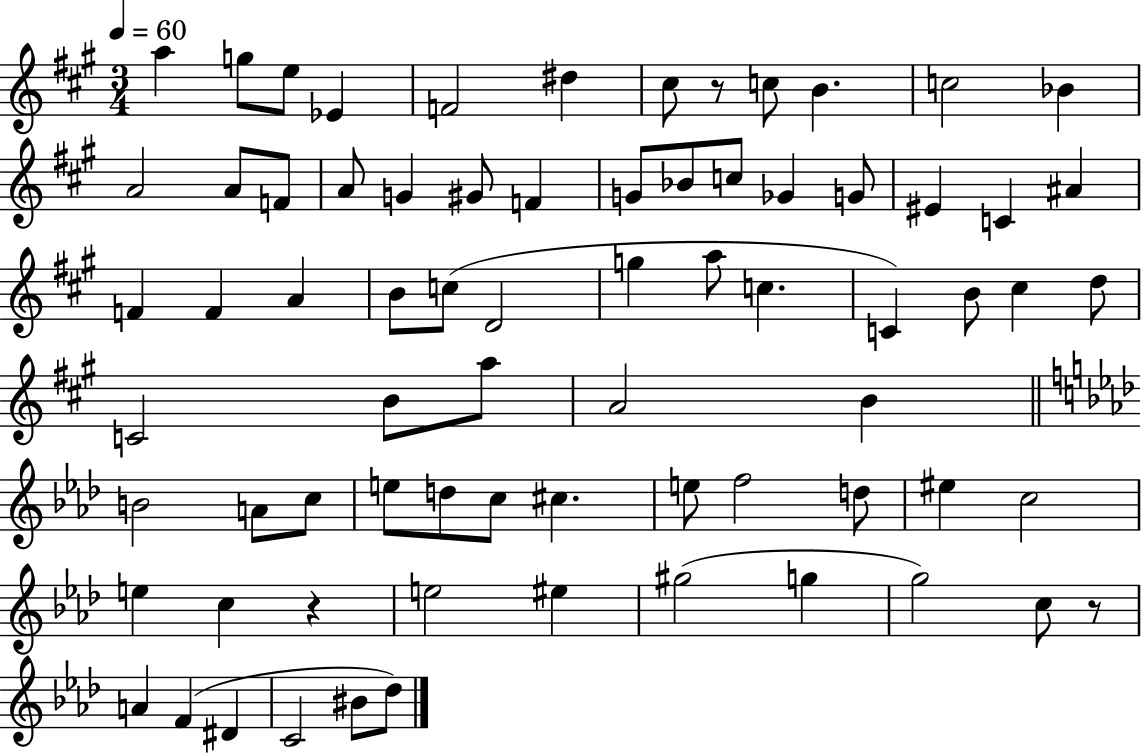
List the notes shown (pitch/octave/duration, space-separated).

A5/q G5/e E5/e Eb4/q F4/h D#5/q C#5/e R/e C5/e B4/q. C5/h Bb4/q A4/h A4/e F4/e A4/e G4/q G#4/e F4/q G4/e Bb4/e C5/e Gb4/q G4/e E#4/q C4/q A#4/q F4/q F4/q A4/q B4/e C5/e D4/h G5/q A5/e C5/q. C4/q B4/e C#5/q D5/e C4/h B4/e A5/e A4/h B4/q B4/h A4/e C5/e E5/e D5/e C5/e C#5/q. E5/e F5/h D5/e E#5/q C5/h E5/q C5/q R/q E5/h E#5/q G#5/h G5/q G5/h C5/e R/e A4/q F4/q D#4/q C4/h B#4/e Db5/e